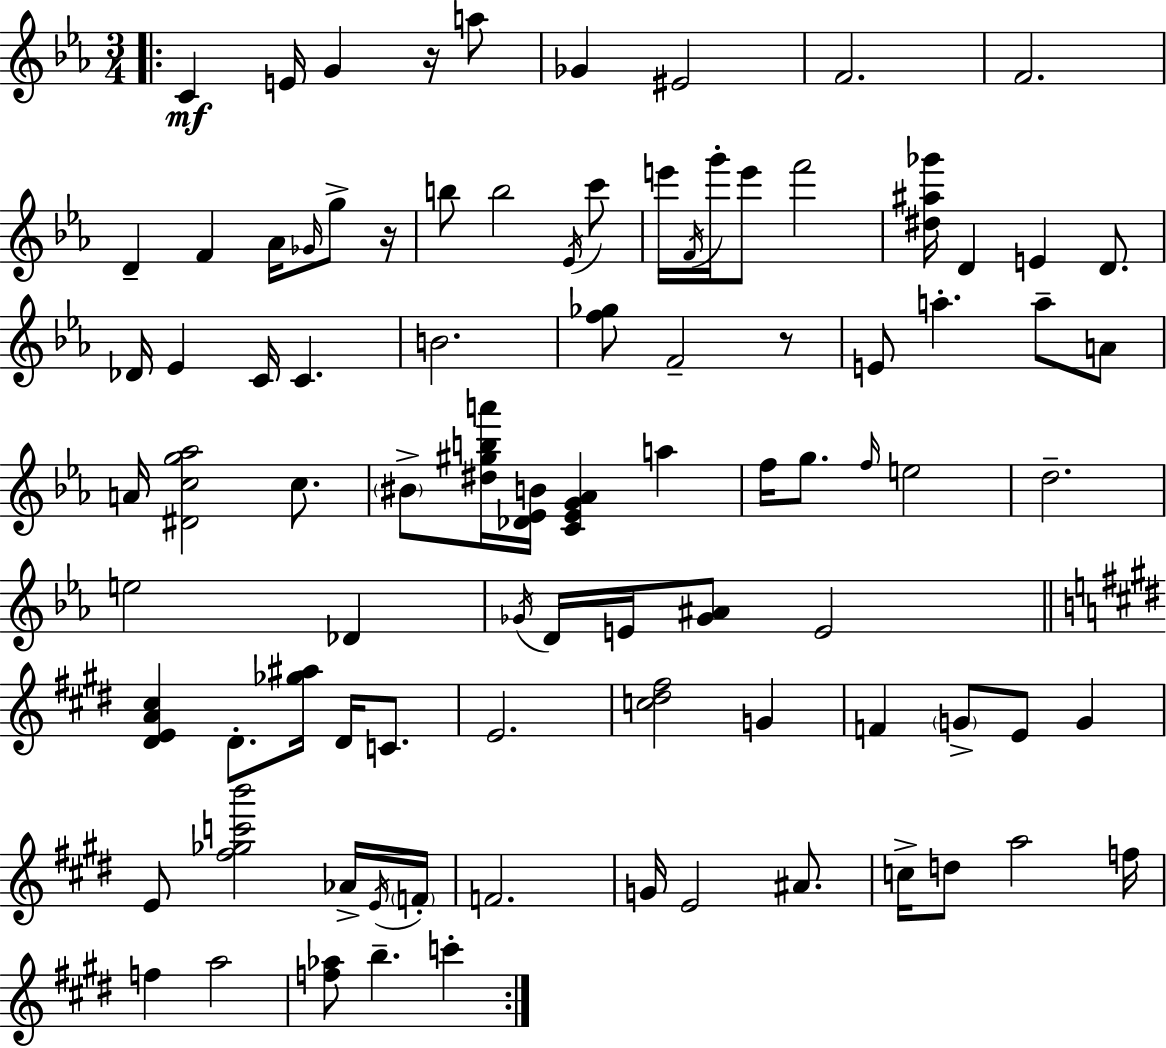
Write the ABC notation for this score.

X:1
T:
M:3/4
L:1/8
K:Cm
|: !mf!C2 =E/2 G2 z/2 =a | _G2 ^E4 | F6 | F6 |
!tenuto!D2 F2 A/2 {_G/2} !accent!=g z/2 | =b =b4 {/E/2} c' | =e'/2 {/F/2} .g'/2 =e' f'4 | [^d^a_g']/2 =D2 =E2 =D3/2 |
_D/2 E2 C/2 C3 | =B6 | [f_g] !tenuto!F4 z | =E .=a3 !tenuto!=a =A |
=A/2 [^Dcg_a]4 c3/2 | !accent!^B [^d^g=b=a']/2 [_DE=B]/2 [CE=G_A]2 =a2 | f/2 g3/2 {f/2} =e4 | !tenuto!d6 |
=e4 _D2 | {/_G/2} D/2 =E/2 [_G^A] =E4 ||
K:E
[DEAc]2 .D3/2 [_g^a]/2 D/2 =C3/2 | E6 | [=cdf]4 =G2 | =F2 !accent!=G E =G2 |
E [f_g=c'b']4 !accent!_A/2 {/E/2} .=F/2 | =F6 | =G/2 E4 ^A3/2 | !accent!=c/2 =d a4 =f/2 |
=f2 a4 | [=f_a] !tenuto!b3 .=c'2 :|